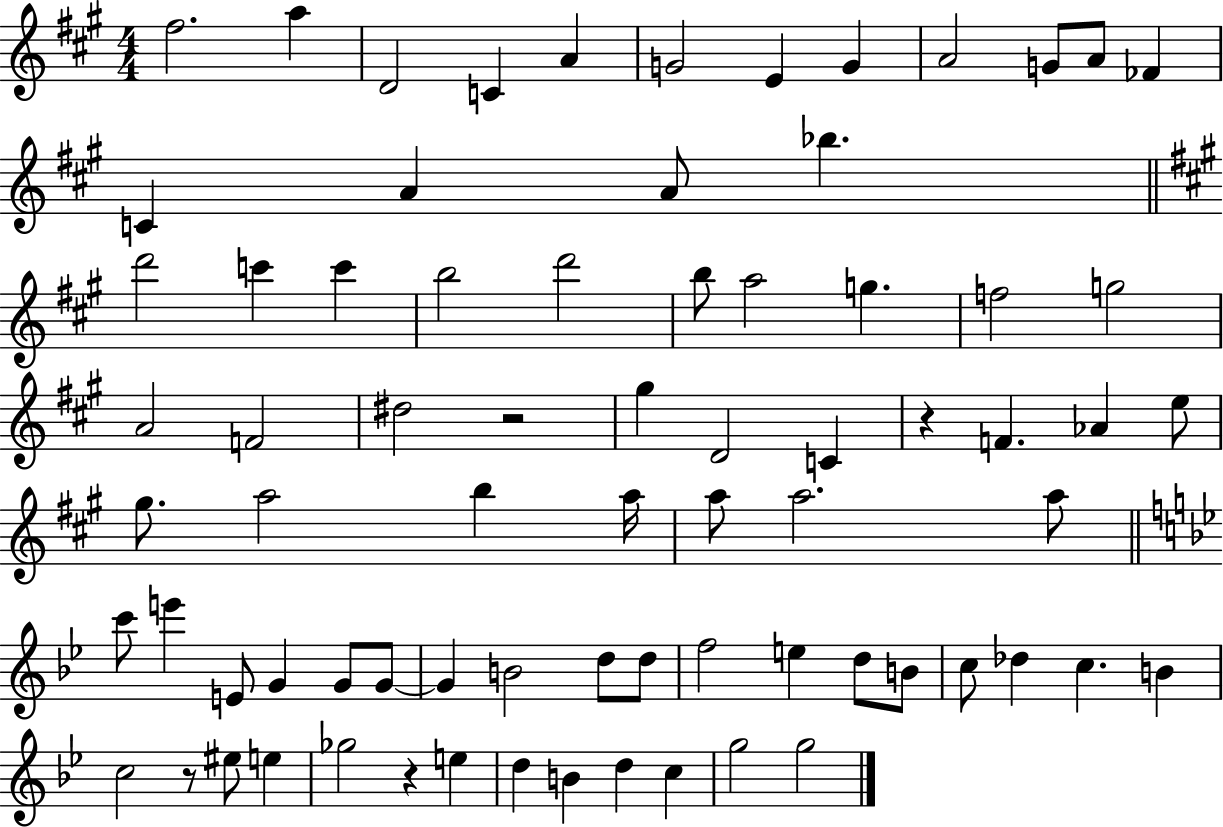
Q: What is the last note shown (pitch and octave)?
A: G5